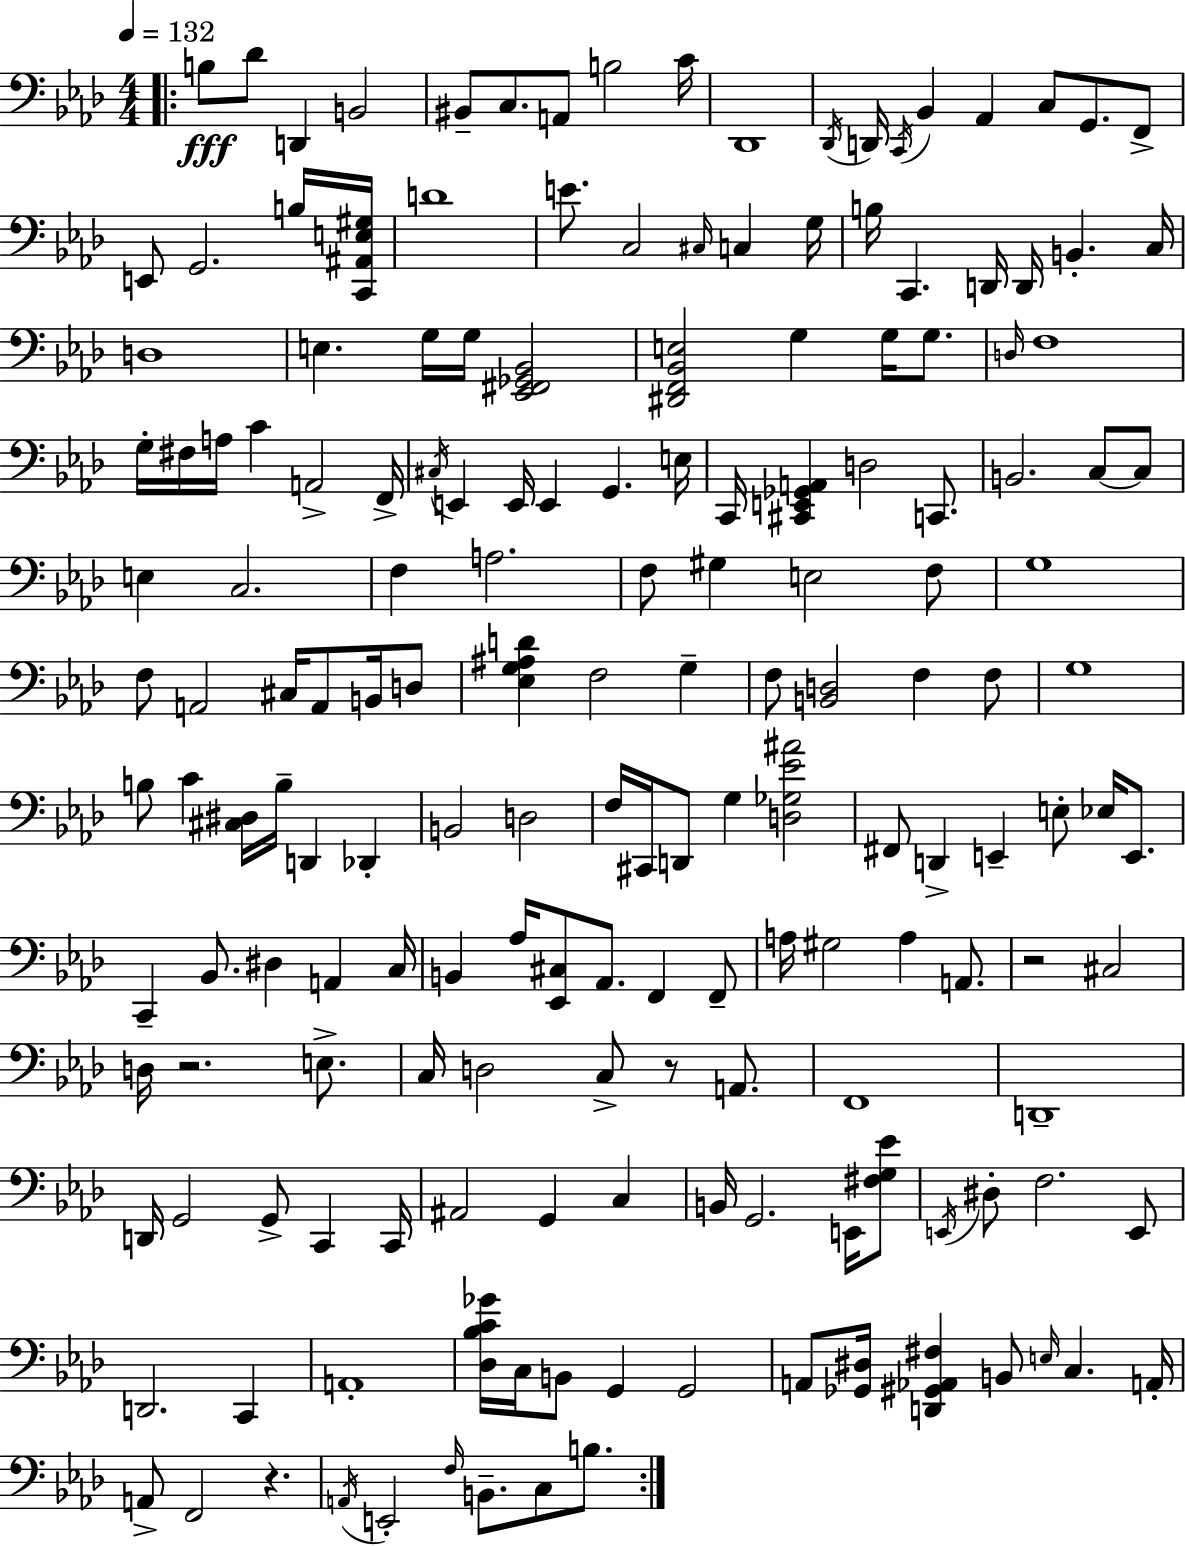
X:1
T:
M:4/4
L:1/8
Q:1/4=132
K:Ab clef=bass
|: !fff!=B, D =D,,2 =B,,4 | !tenuto!^B,, C,3/2 =A,, =B,4 C/2 | D,,8 | {/D,,/2} =D,,/2 {/C,,/2} B,,2 A,,2 C, G,,3/2 !accent!F,, |
=E,, G,,6 =B,/2 [C,,^A,,=E,^G,]/2 | =D8 | =E3/2 C,4 {^C,/2} =C,2 G,/2 | =B,/2 C,,3 =D,,/2 =D,,/2 .=B,,3 C,/2 |
=D,8 | =E,3 G,/2 G,/2 [_E,,^F,,_G,,B,,]4 | [^D,,F,,B,,=E,]4 G,2 G,/2 G,3/2 | {=D,/2} F,8 |
.G,/2 ^F,/2 =A,/2 C2 !accent!=A,,4 !accent!=F,,/2 | {/^C,/2} =E,,2 =E,,/2 =E,,2 G,,3 =E,/2 | C,,/2 [^C,,=E,,_G,,=A,,]2 =D,4 =C,,3/2 | =B,,6 C,- C, |
=E,2 C,6 | F,2 =A,6 | F, ^G,2 =E,4 F, | G,8 |
F, =A,,4 ^C,/2 =A,, =B,,/2 =D, | [E,G,^A,=D]2 F,4 !tenuto!G,2 | F, [=B,,=D,]4 F,2 F, | G,8 |
=B, C2 [^C,^D,]/2 !tenuto!=B,/2 =D,,2 ._D,,2 | =B,,4 =D,4 | F,/2 ^C,,/2 =D,, G,2 [=D,_G,E^A]4 | ^F,, !accent!=D,,2 !tenuto!=E,,2 .=E, _E,/2 =E,,3/2 |
!tenuto!C,,2 B,,3/2 ^D,2 =A,,2 C,/2 | =B,,2 A,/2 [E,,^C,] A,,3/2 F,,2 !tenuto!F,, | =A,/2 ^G,4 =A,2 =A,,3/2 | z4 ^C,4 |
=D,/2 z6 !accent!=E,3/2 | C,/2 =D,4 !accent!C, z =A,,3/2 | F,,8 | !tenuto!=D,,8 |
=D,,/2 G,,4 !accent!G,, C,,2 C,,/2 | ^A,,4 G,,2 C,2 | =B,,/2 G,,6 =E,,/2 [^F,G,_E] | {/=E,,/2} .^D, F,6 =E,, |
=D,,6 C,,2 | .=A,,8 | [D,B,C_G]/2 C,/2 =B,, =G,,2 =G,,4 | =A,, [_G,,^D,]/2 [=D,,^G,,_A,,^F,]2 =B,, {=E,/2} C,3 .=A,,/2 |
!accent!=A,, F,,4 z3 | {/=A,,/2} .=E,,4 {F,/2} !tenuto!=B,,3/2 C, =B,3/2 :|